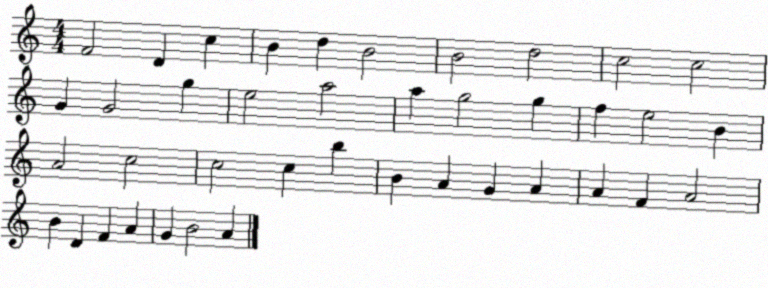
X:1
T:
M:4/4
L:1/8
K:C
F4 D2 c2 | B2 d2 B4 | B4 d4 | c4 c4 |
G2 G4 g2 | e4 a4 | a2 g4 g2 | f2 e4 B2 |
A4 c4 | c4 c2 b2 | B2 A2 G2 A2 | A2 F2 A4 |
B2 D2 F2 A2 | G2 B4 A2 |]